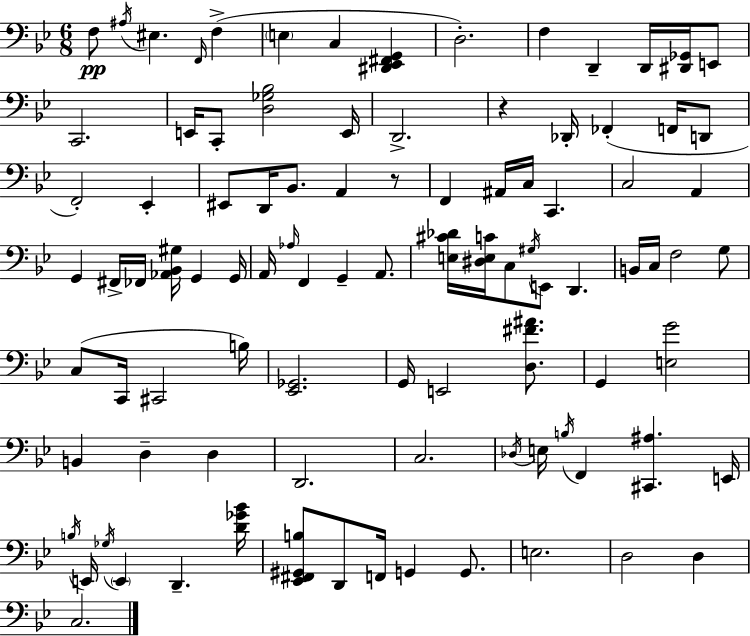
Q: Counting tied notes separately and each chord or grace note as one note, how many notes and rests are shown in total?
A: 95